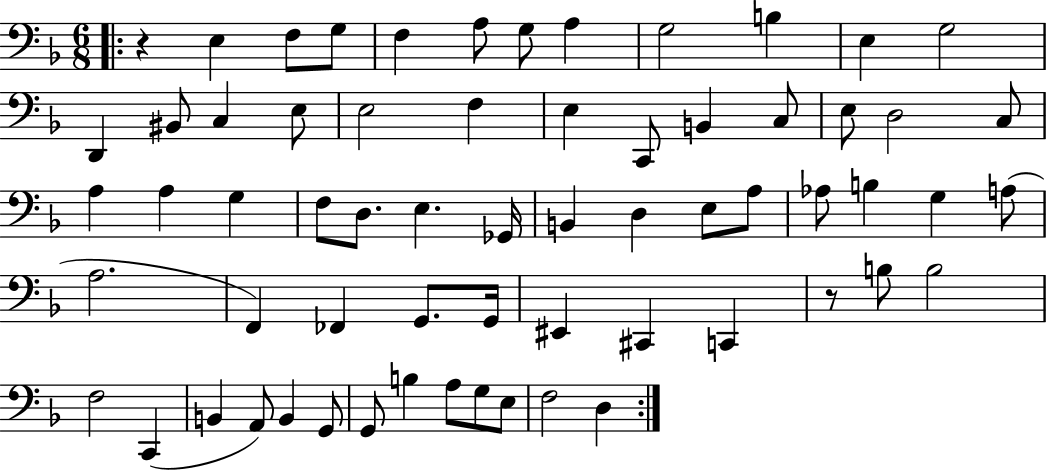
X:1
T:
M:6/8
L:1/8
K:F clef=bass
|: z2 E,2 F, G, | F,2 A, G, A,2 | G,4 =B,2 | E,2 G,4 |
D,,2 ^B,, C,2 E, | E,4 F,2 | E,2 C,, =B,,2 C, | E, D,4 C, |
A,2 A,2 G,2 | F, D,3/2 E,3 _G,,/2 | =B,,2 D,2 E, A, | _A, =B,2 G,2 (=A, |
A,6 | F,,2) _F,,2 G,,3/2 G,,/2 | ^E,,2 ^C,,2 =C,,2 | z =B, =B,4 |
F,4 (C,,2 | =B,,2 A,,) =B,,2 G,, | G,, =B,2 A, G, E, | F,4 D,2 :|